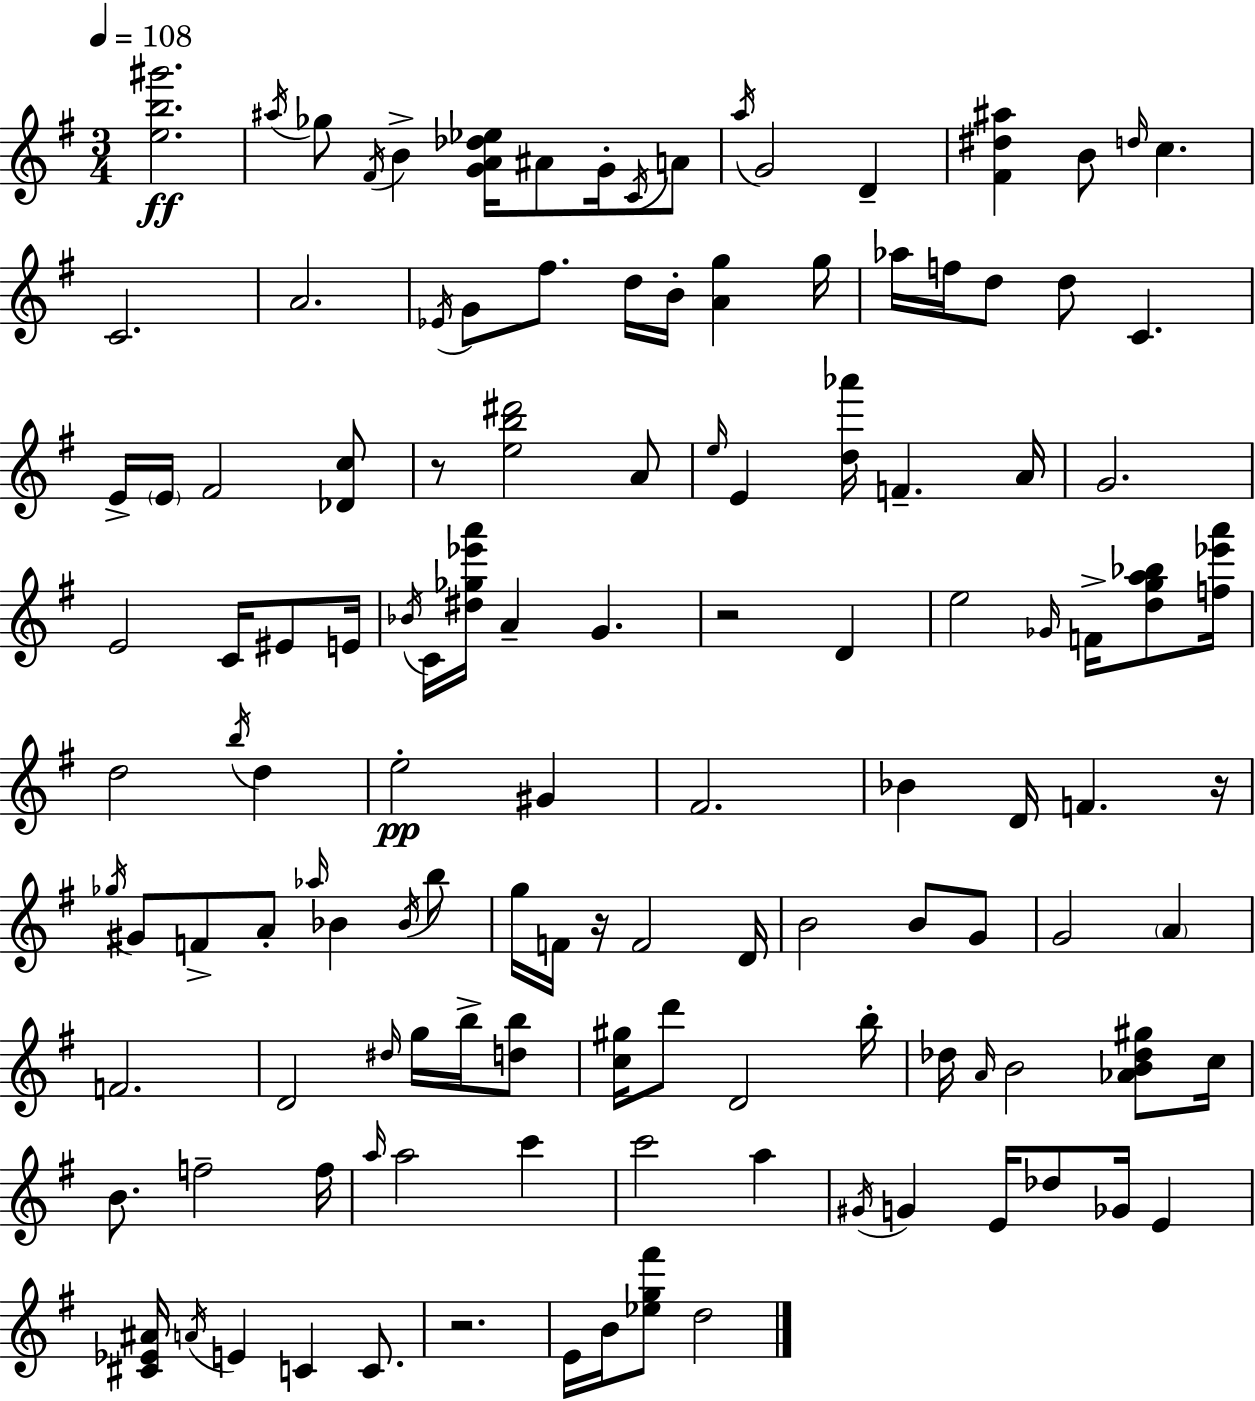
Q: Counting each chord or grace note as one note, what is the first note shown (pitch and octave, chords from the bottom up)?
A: [E5,B5,G#6]